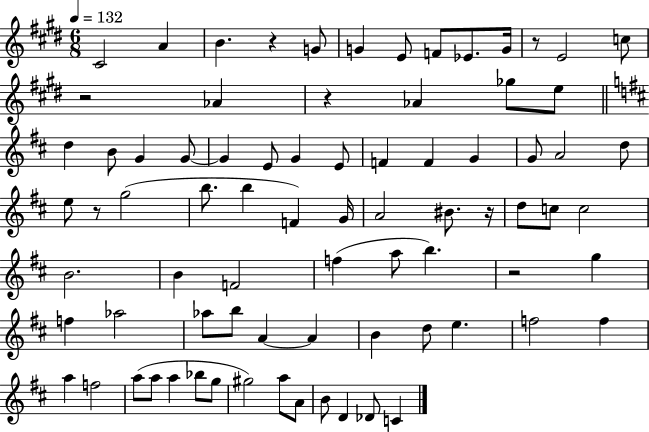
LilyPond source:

{
  \clef treble
  \numericTimeSignature
  \time 6/8
  \key e \major
  \tempo 4 = 132
  cis'2 a'4 | b'4. r4 g'8 | g'4 e'8 f'8 ees'8. g'16 | r8 e'2 c''8 | \break r2 aes'4 | r4 aes'4 ges''8 e''8 | \bar "||" \break \key d \major d''4 b'8 g'4 g'8~ | g'4 e'8 g'4 e'8 | f'4 f'4 g'4 | g'8 a'2 d''8 | \break e''8 r8 g''2( | b''8. b''4 f'4) g'16 | a'2 bis'8. r16 | d''8 c''8 c''2 | \break b'2. | b'4 f'2 | f''4( a''8 b''4.) | r2 g''4 | \break f''4 aes''2 | aes''8 b''8 a'4~ a'4 | b'4 d''8 e''4. | f''2 f''4 | \break a''4 f''2 | a''8( a''8 a''4 bes''8 g''8 | gis''2) a''8 a'8 | b'8 d'4 des'8 c'4 | \break \bar "|."
}